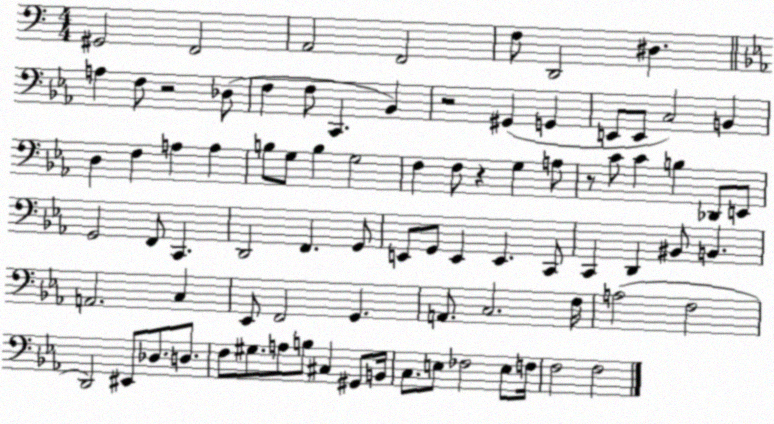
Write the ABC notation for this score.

X:1
T:
M:4/4
L:1/8
K:C clef=bass
^G,,4 F,,4 | A,,4 F,,4 | F, D,,4 ^D,3 ||
K:Eb clef=bass
=A,2 F, z4 (_D, | F,2 F, C,,3 B,,2) | z4 (^G,,2 =G,,2 | =E,, =E,, C,4) =B,,2 |
D,2 F,2 =A,2 =A,2 | =B, G, =B,2 G,4 | F,2 F, z2 G,2 =A, | z C C2 =B,2 _D,, =E,, |
G,,4 F,, C,,3 | D,,4 F,,3 G,, | =E,, G,, =E,,2 =E,,3 C,, | C,,2 D,,2 ^B,, =B,,3 |
=A,,6 C,2 | E,, F,,4 G,,3 | =A,,3/2 C,6 F,/2 | (=A,4 F,4 |
D,,4) ^E,, _D,3/2 =D,3/2 | F, ^G,3/2 =A, =B, ^C,2 ^G,, =B,,/2 | C,3/2 =E, _F,4 =E, =F,/2 | F,4 F,4 |]